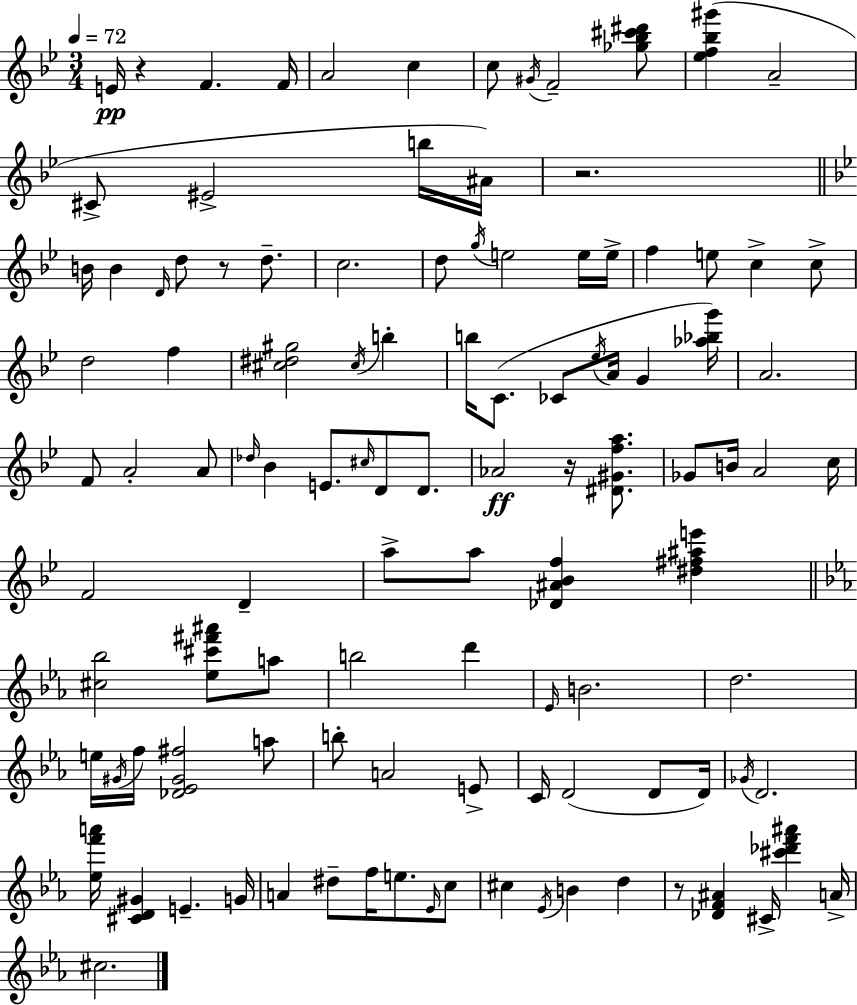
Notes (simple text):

E4/s R/q F4/q. F4/s A4/h C5/q C5/e {G#4/s} F4/h [Gb5,Bb5,C#6,D#6]/e [Eb5,F5,Bb5,G#6]/q A4/h C#4/e E#4/h B5/s A#4/s R/h. B4/s B4/q {D4/s} D5/e R/e D5/e. C5/h. D5/e {G5/s} E5/h E5/s E5/s F5/q E5/e C5/q C5/e D5/h F5/q [C#5,D#5,G#5]/h {C#5/s} B5/q B5/s C4/e. Cb4/e {Eb5/s} A4/s G4/q [Ab5,Bb5,G6]/s A4/h. F4/e A4/h A4/e {Db5/s} Bb4/q E4/e. {C#5/s} D4/e D4/e. Ab4/h R/s [D#4,G#4,F5,A5]/e. Gb4/e B4/s A4/h C5/s F4/h D4/q A5/e A5/e [Db4,A#4,Bb4,F5]/q [D#5,F#5,A#5,E6]/q [C#5,Bb5]/h [Eb5,C#6,F#6,A#6]/e A5/e B5/h D6/q {Eb4/s} B4/h. D5/h. E5/s {G#4/s} F5/s [Db4,Eb4,G#4,F#5]/h A5/e B5/e A4/h E4/e C4/s D4/h D4/e D4/s {Gb4/s} D4/h. [Eb5,F6,A6]/s [C#4,D4,G#4]/q E4/q. G4/s A4/q D#5/e F5/s E5/e. {Eb4/s} C5/e C#5/q {Eb4/s} B4/q D5/q R/e [Db4,F4,A#4]/q C#4/s [C#6,Db6,F6,A#6]/q A4/s C#5/h.